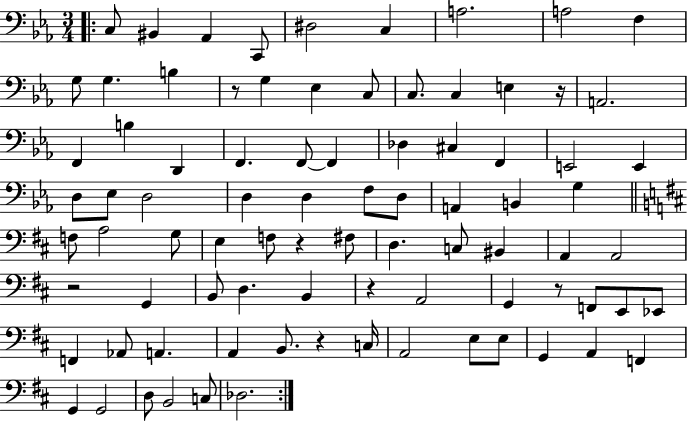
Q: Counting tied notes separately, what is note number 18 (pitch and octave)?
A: E3